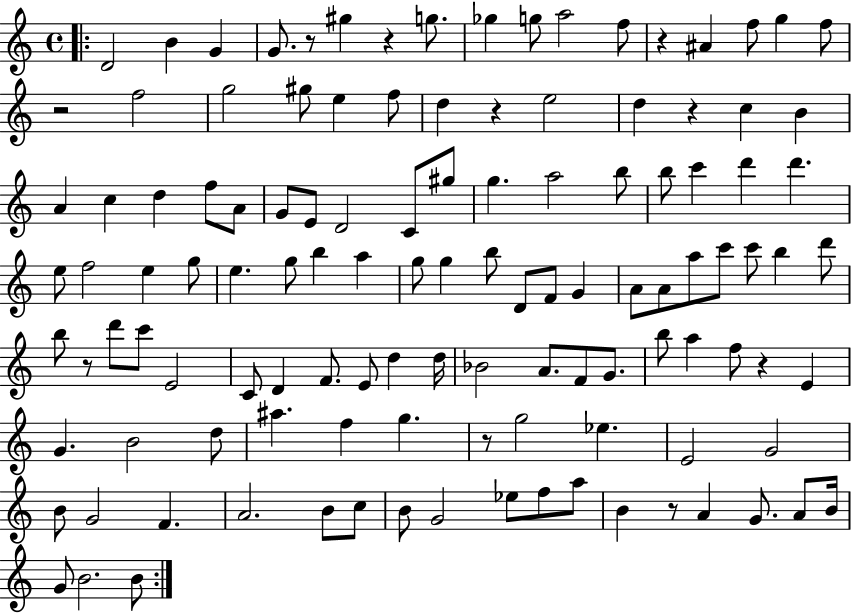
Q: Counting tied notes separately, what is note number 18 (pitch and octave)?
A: E5